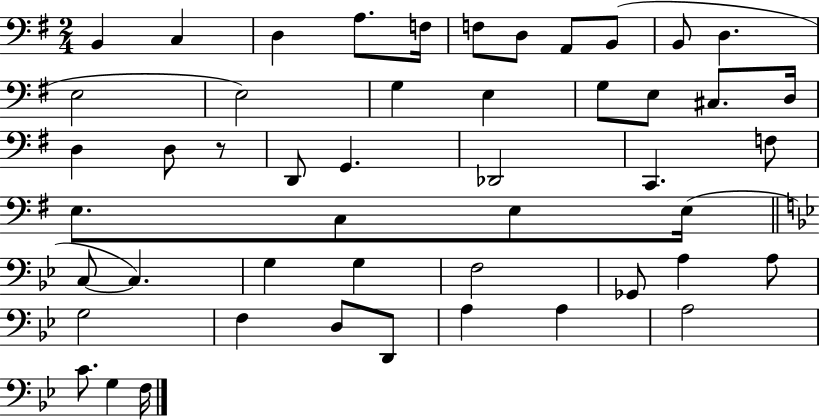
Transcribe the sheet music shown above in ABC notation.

X:1
T:
M:2/4
L:1/8
K:G clef=bass
B,,2 C,2 | D,2 A,3/2 =F,/2 | =F, D, A,, (B,, | B,, D,3 |
E,4 | E,4) | G,2 E,2 | G, E, ^C,3/2 D,/2 |
D,2 D, z | D,, G,,3 | _D,,4 | C,,3 =F, |
E,3/2 C, E, (E,/2 ||
K:Bb clef=bass
C,- C,3) | G,2 G,2 | F,4 | _G,, A,2 A, |
G,4 | F,2 D, D,, | A,2 A,2 | A,4 |
C3/2 G,2 F,/2 |]